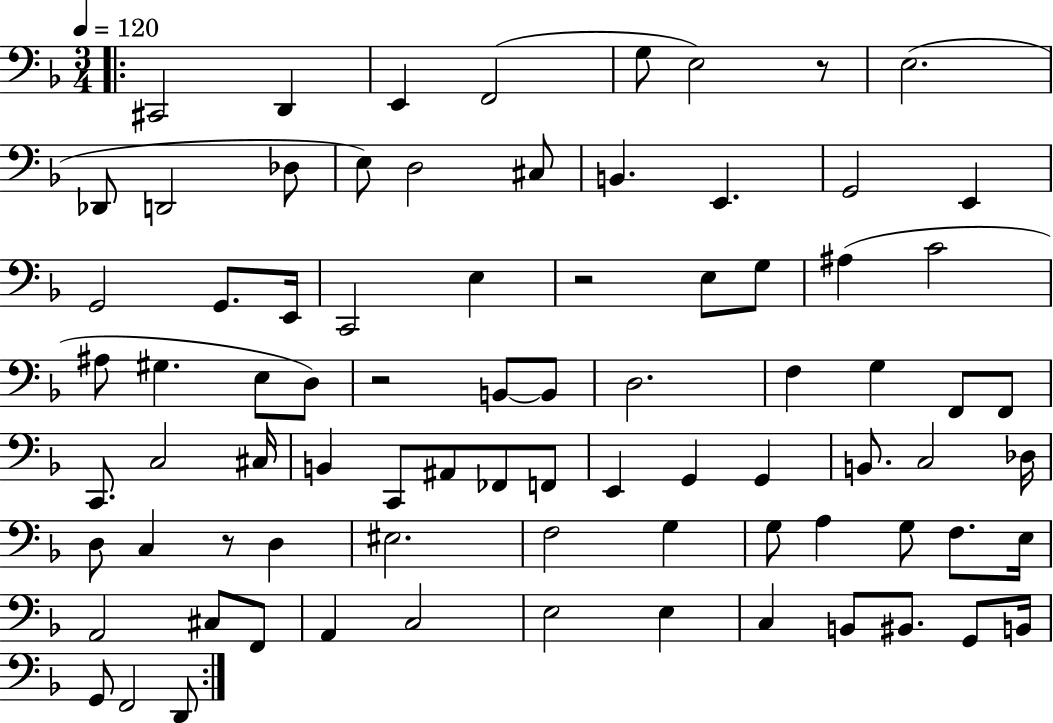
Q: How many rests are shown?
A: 4